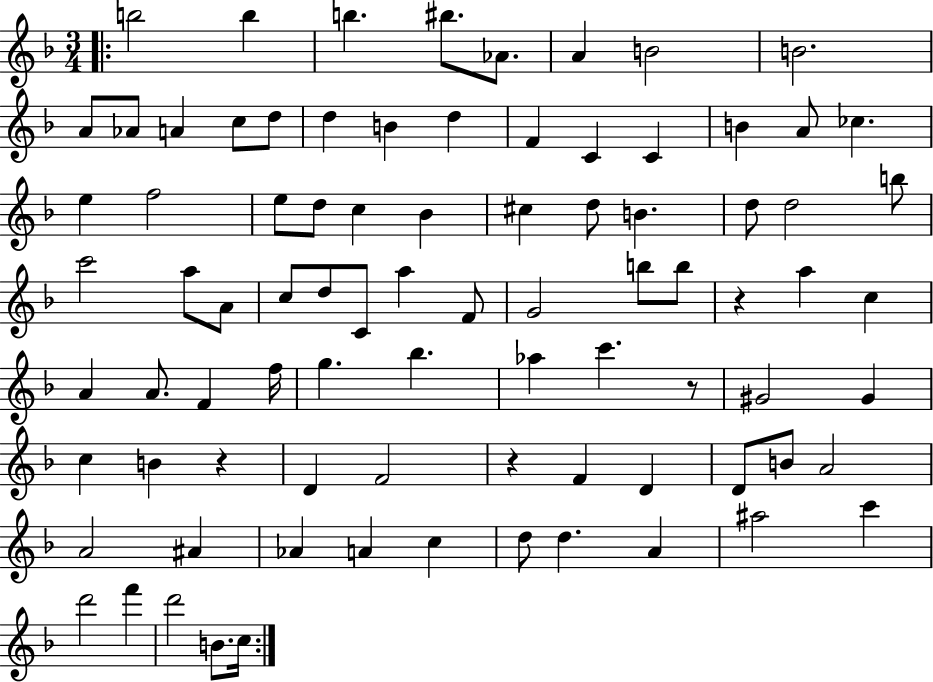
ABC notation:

X:1
T:
M:3/4
L:1/8
K:F
|: =b4 =b2 | =b3 ^b3/2 _A3/2 | A2 =B4 | =B6 |
A _A =A2 c d | d2 =B2 d2 | F2 C2 C2 | =B2 A _c3 |
e2 f4 | e d c2 B2 | ^c2 d =B3 | d d4 =b |
c'4 a A | c d C a2 F | G4 =b =b | z2 a2 c2 |
A2 A3/2 F2 f/2 | g3 b3 | _a2 c'3 z | ^G4 ^G2 |
c2 =B2 z2 | D2 F4 | z2 F2 D2 | D =B A4 |
A4 ^A2 | _A2 =A2 c2 | d d3 A2 | ^a4 c'2 |
d'4 f'2 | d'4 =B3/2 c/2 :|